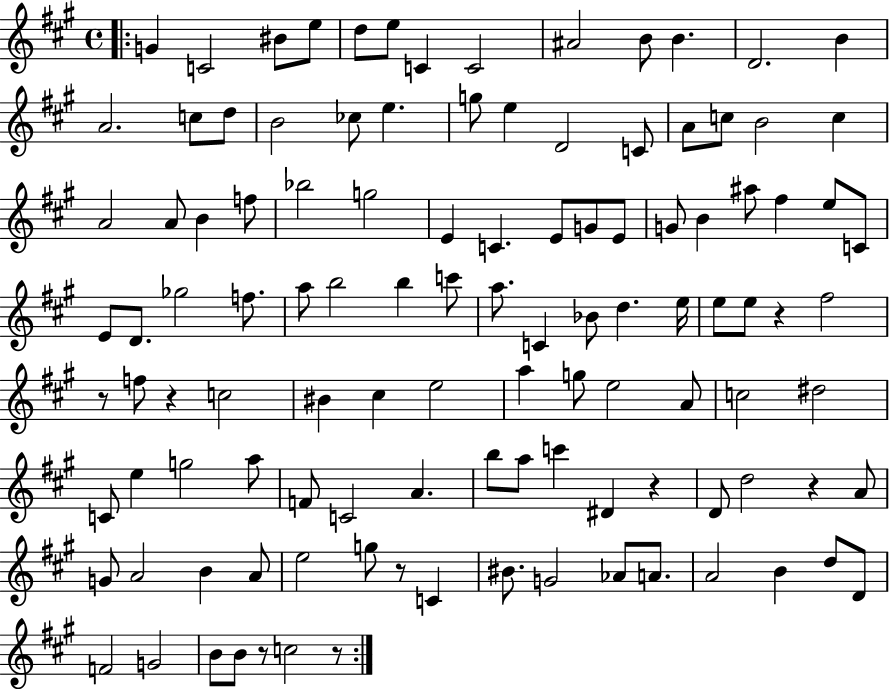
G4/q C4/h B#4/e E5/e D5/e E5/e C4/q C4/h A#4/h B4/e B4/q. D4/h. B4/q A4/h. C5/e D5/e B4/h Cb5/e E5/q. G5/e E5/q D4/h C4/e A4/e C5/e B4/h C5/q A4/h A4/e B4/q F5/e Bb5/h G5/h E4/q C4/q. E4/e G4/e E4/e G4/e B4/q A#5/e F#5/q E5/e C4/e E4/e D4/e. Gb5/h F5/e. A5/e B5/h B5/q C6/e A5/e. C4/q Bb4/e D5/q. E5/s E5/e E5/e R/q F#5/h R/e F5/e R/q C5/h B#4/q C#5/q E5/h A5/q G5/e E5/h A4/e C5/h D#5/h C4/e E5/q G5/h A5/e F4/e C4/h A4/q. B5/e A5/e C6/q D#4/q R/q D4/e D5/h R/q A4/e G4/e A4/h B4/q A4/e E5/h G5/e R/e C4/q B#4/e. G4/h Ab4/e A4/e. A4/h B4/q D5/e D4/e F4/h G4/h B4/e B4/e R/e C5/h R/e